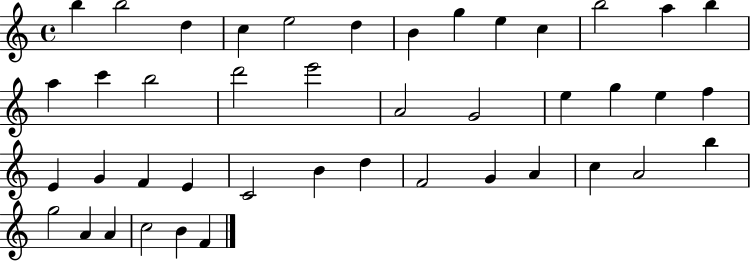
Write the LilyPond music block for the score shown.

{
  \clef treble
  \time 4/4
  \defaultTimeSignature
  \key c \major
  b''4 b''2 d''4 | c''4 e''2 d''4 | b'4 g''4 e''4 c''4 | b''2 a''4 b''4 | \break a''4 c'''4 b''2 | d'''2 e'''2 | a'2 g'2 | e''4 g''4 e''4 f''4 | \break e'4 g'4 f'4 e'4 | c'2 b'4 d''4 | f'2 g'4 a'4 | c''4 a'2 b''4 | \break g''2 a'4 a'4 | c''2 b'4 f'4 | \bar "|."
}